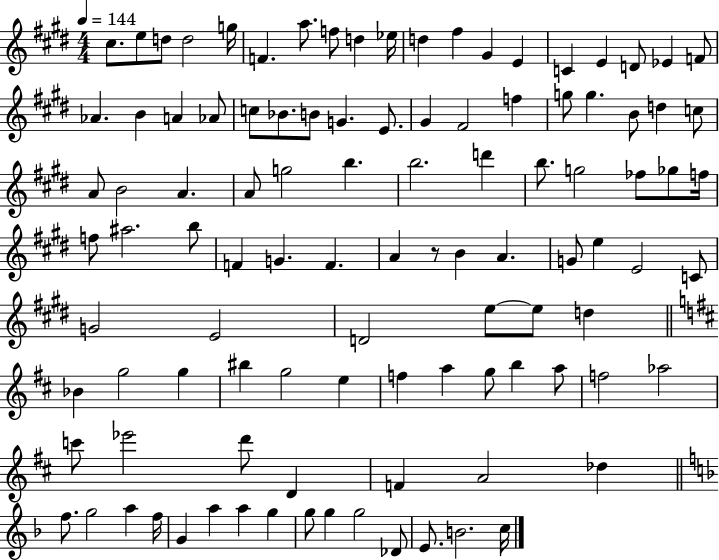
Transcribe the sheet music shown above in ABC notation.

X:1
T:
M:4/4
L:1/8
Q:1/4=144
K:E
c3/2 e =d =d4 =g/2 | =F3 a3/2 =f =d2 _e/2 | =d2 f2 G2 E2 | =C2 E2 =D _E2 =F |
_A3 B2 =A2 _A | =c _B3/2 =B =G3 E3/2 | G2 F4 =f2 | =g =g3 B =d2 =c |
A B4 A3 | A =g4 b3 | b6 =d'2 | b3/2 =g4 _f _g =f/2 |
=f ^a6 b | =F2 =G3 =F3 | A2 z B2 A3 | =G e2 E4 =C |
=G4 E4 | =D4 e- e =d2 ||
K:D
_B2 g4 g2 | ^b2 g4 e2 | =f2 a2 g b2 a | =f4 _a4 |
=c' _e'4 d' D2 | =F2 A4 _d2 ||
K:F
f3/2 g4 a2 f/2 | G2 a2 a2 g2 | g g2 g4 _D | E3/2 =B6 c/2 |]